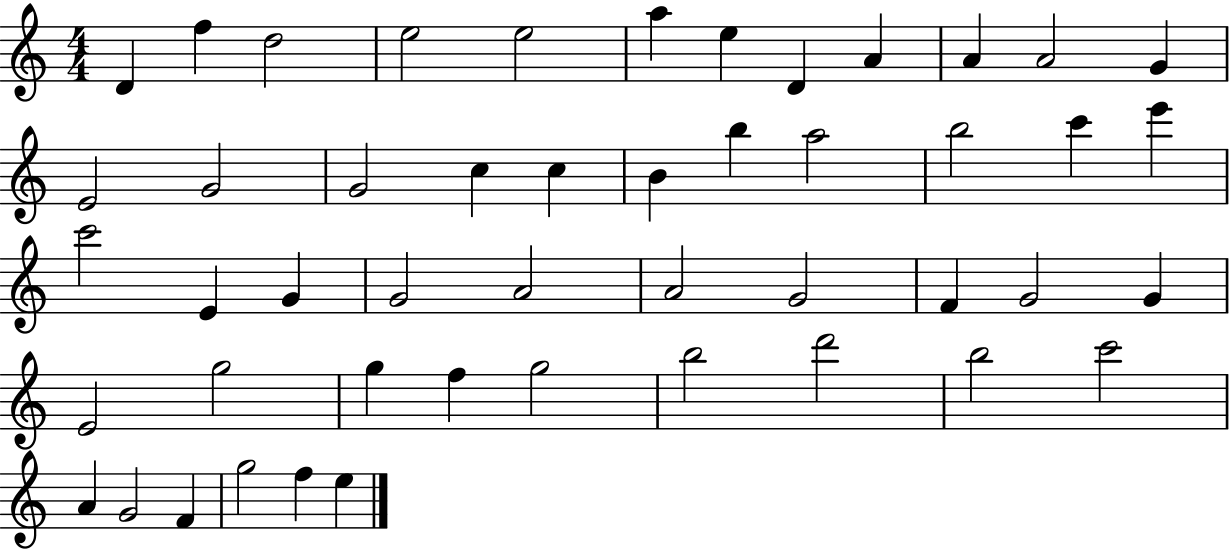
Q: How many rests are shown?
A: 0